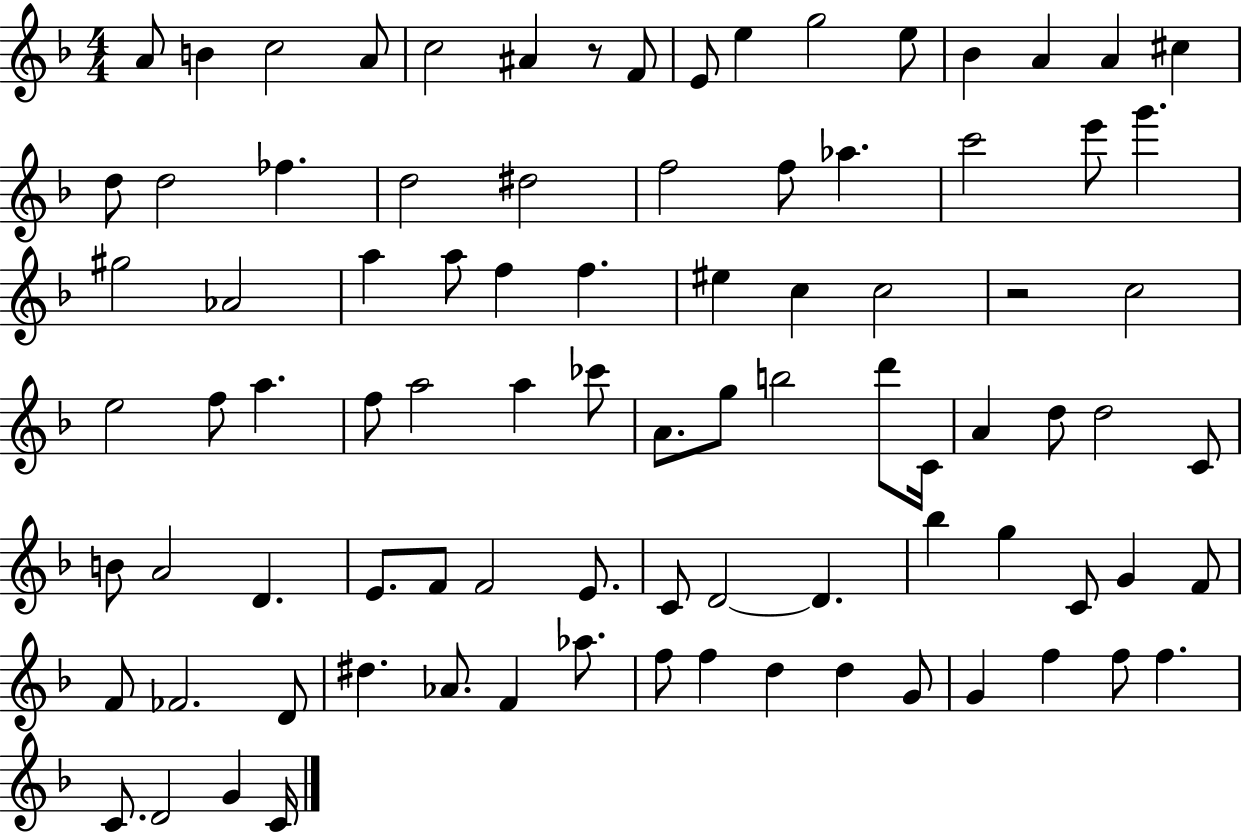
X:1
T:
M:4/4
L:1/8
K:F
A =B2 c4 A | c4 ^A2 z F | E e2 g4 e | B2 A2 A2 ^c2 |
d d4 _f3 | d4 ^d4 | f4 f _a3 | c'4 e' g'3 |
^g4 _A4 | a2 a f2 f3 | ^e2 c2 c4 | z4 c4 |
e4 f a3 | f a4 a2 _c' | A3/2 g =b4 d' C/2 | A2 d d4 C |
=B A4 D3 | E3/2 F F4 E3/2 | C D4- D3 | b2 g2 C G2 F |
F _F6 D | ^d3 _A3/2 F2 _a3/2 | f f2 d2 d2 G | G2 f2 f f3 |
C3/2 D4 G2 C/2 |]